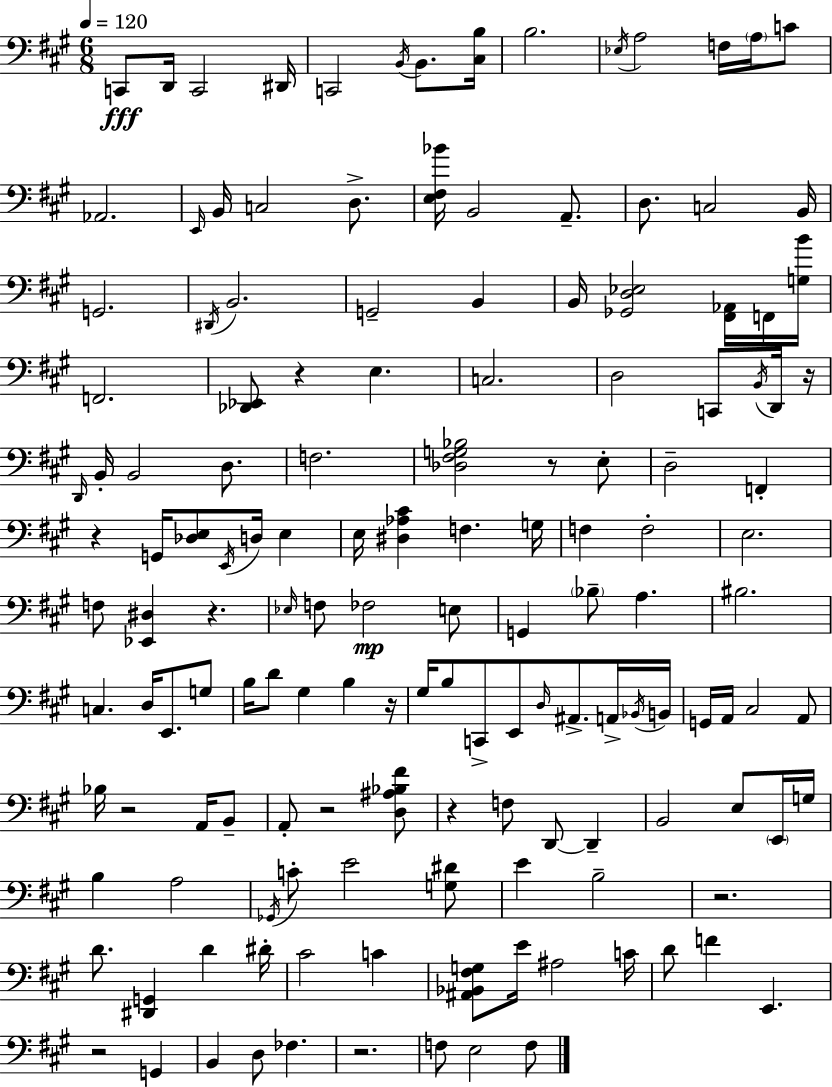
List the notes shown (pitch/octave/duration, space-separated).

C2/e D2/s C2/h D#2/s C2/h {B2/s} B2/e. [C#3,B3]/s B3/h. {Eb3/s} A3/h F3/s A3/s C4/e Ab2/h. {E2/s} B2/s C3/h D3/e. [E3,F#3,Bb4]/s B2/h A2/e. D3/e. C3/h B2/s G2/h. {D#2/s} B2/h. G2/h B2/q B2/s [Gb2,D3,Eb3]/h [F#2,Ab2]/s F2/s [G3,B4]/s F2/h. [Db2,Eb2]/e R/q E3/q. C3/h. D3/h C2/e {B2/s} D2/s R/s {D2/s} B2/s B2/h D3/e. F3/h. [Db3,F#3,G3,Bb3]/h R/e E3/e D3/h F2/q R/q G2/s [Db3,E3]/e {E2/s} D3/s E3/q E3/s [D#3,Ab3,C#4]/q F3/q. G3/s F3/q F3/h E3/h. F3/e [Eb2,D#3]/q R/q. {Eb3/s} F3/e Fb3/h E3/e G2/q Bb3/e A3/q. B#3/h. C3/q. D3/s E2/e. G3/e B3/s D4/e G#3/q B3/q R/s G#3/s B3/e C2/e E2/e {D3/s} A#2/e. A2/s {Bb2/s} B2/s G2/s A2/s C#3/h A2/e Bb3/s R/h A2/s B2/e A2/e R/h [D3,A#3,Bb3,F#4]/e R/q F3/e D2/e D2/q B2/h E3/e E2/s G3/s B3/q A3/h {Gb2/s} C4/e E4/h [G3,D#4]/e E4/q B3/h R/h. D4/e. [D#2,G2]/q D4/q D#4/s C#4/h C4/q [A#2,Bb2,F#3,G3]/e E4/s A#3/h C4/s D4/e F4/q E2/q. R/h G2/q B2/q D3/e Fb3/q. R/h. F3/e E3/h F3/e